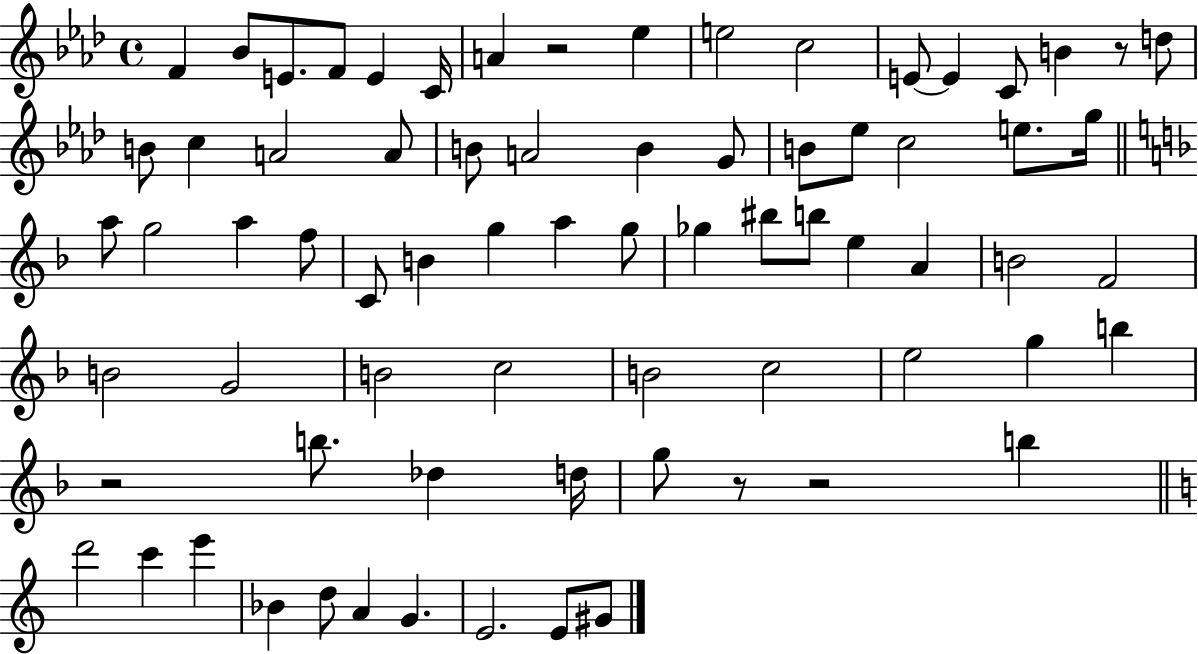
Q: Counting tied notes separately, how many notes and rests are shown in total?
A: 73